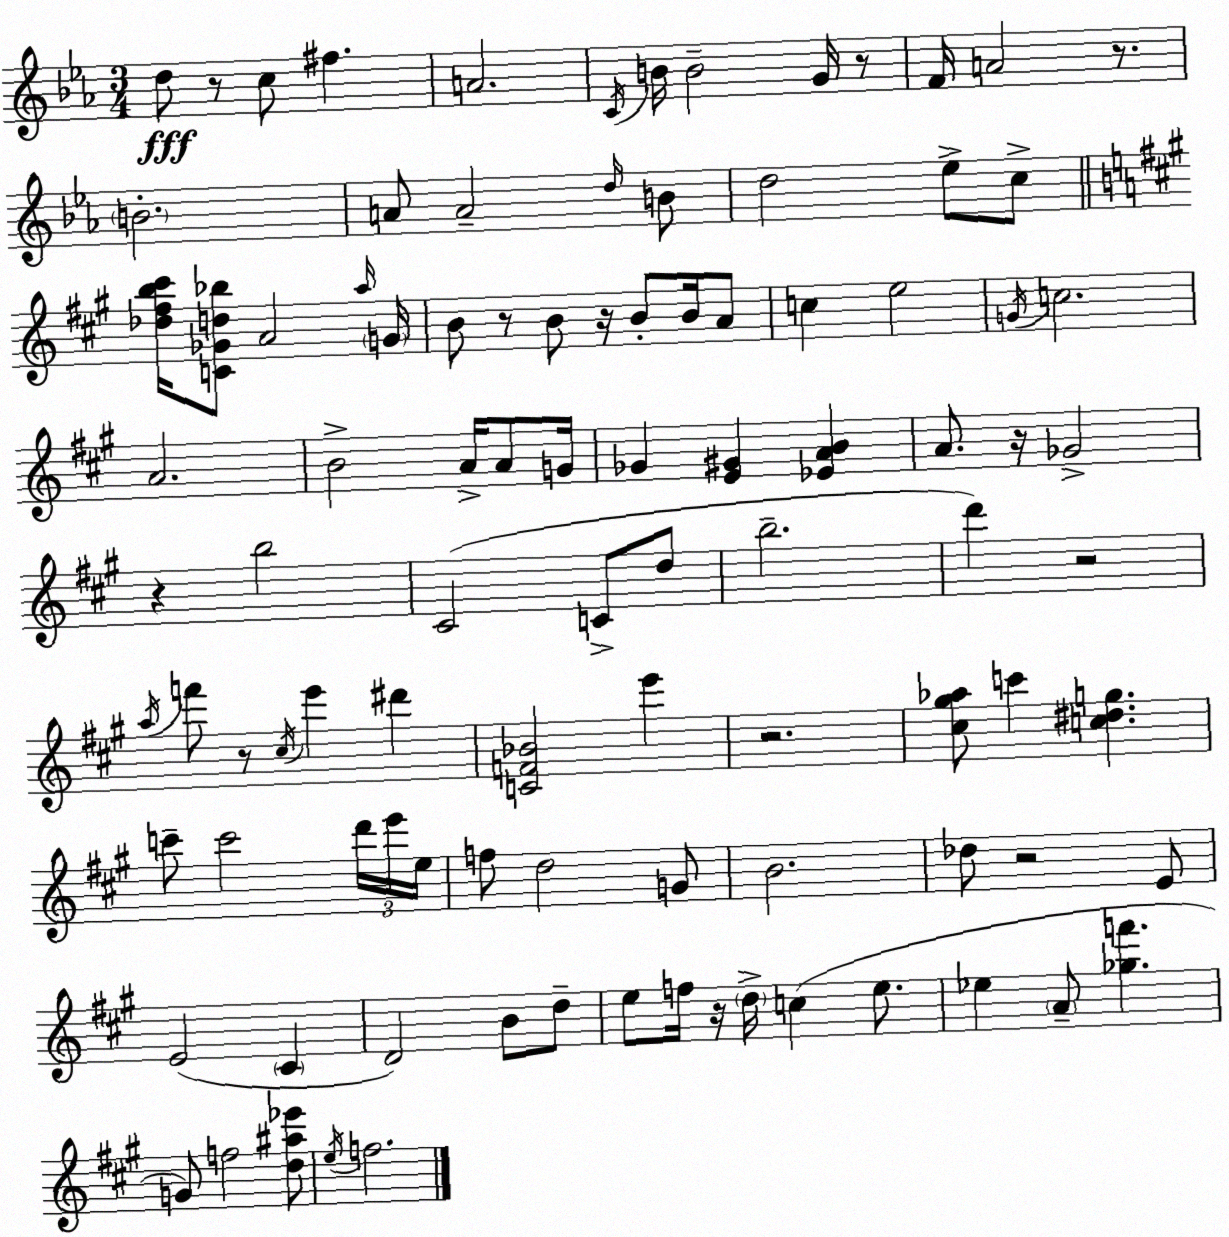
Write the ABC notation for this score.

X:1
T:
M:3/4
L:1/8
K:Cm
!fff!d z c ^f3 | =A6 | {/C/2} =B/2 !tenuto!=B4 G/2 z | F/2 =A4 z3/2 |
.=B6 | =A !tenuto!=A4 {d/2} =B | d4 !accent!e !accent!c ||
K:A
[_dfbc']/2 [=C_G=d_b] A4 {a/2} =G/2 | B z B z/2 .B B/2 A | =c2 e4 | {/=G/2} =c6 |
A6 | !accent!B4 !accent!A/2 A =G/2 | _G2 [E^G]2 [_EAB]2 | A3/2 z/2 !accent!_G4 |
z2 b4 | (C4 !accent!=C d | !tenuto!b6 | d'2) z4 |
{/a/2} =f' z {/c/2} e'2 ^d'2 | [=C=F_B]4 e'2 | z6 | [cg_a] =c'2 [=c^d=g]3 |
!tenuto!=c' =c'4 (3d'/2 e'/2 e/2 | =f d4 =G | B6 | _d z4 E |
(E4 C2 | D4) B !tenuto!d | e =f/2 z/2 !accent!d/2 (=c2 e3/2 | _e2 !tenuto!A [_g=f']3 |
=G) =f4 [d^a_e'] | {/e/2} =f6 |]